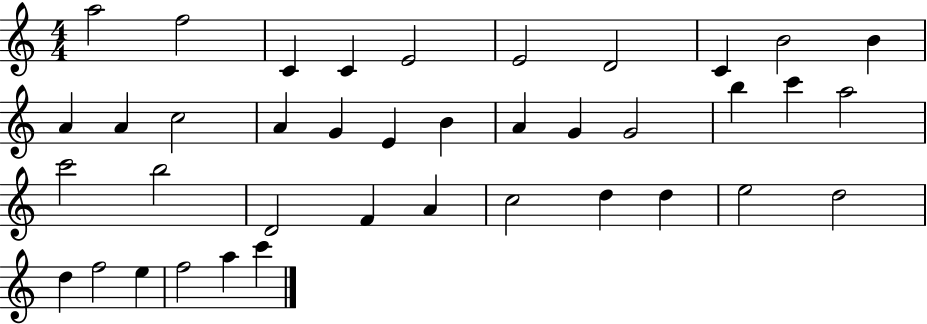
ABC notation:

X:1
T:
M:4/4
L:1/8
K:C
a4 f4 | C2 C2 E4 | E4 D4 | C2 B4 B2 |
A2 A2 c4 | A2 G2 E2 B2 | A2 G2 G4 | b2 c'2 a4 |
c'4 b4 | D4 F2 A2 | c4 d2 d2 | e4 d4 |
d2 f4 e2 | f4 a2 c'2 |]